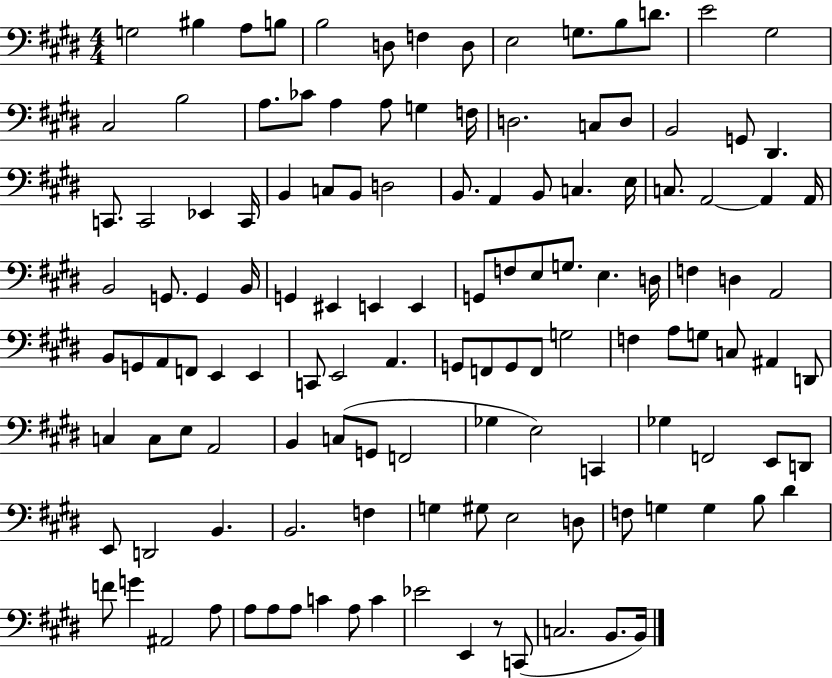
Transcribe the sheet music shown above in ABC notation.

X:1
T:
M:4/4
L:1/8
K:E clef=bass
=G,4 ^B,2 A, =B, | B,4 =D, =F,2 =D, | E,4 =G,3/2 B, =D3/2 | E4 G,4 |
C,4 B,4 | A,3/2 _C A,2 A, =G,2 =F,/2 | =D,6 =C, =D, | B,,4 =G,, D,,3 |
=C,,3/2 =C,,4 _E,,2 =C,,/2 | B,,2 =C, B,, =D,4 | B,,3/2 A,,2 B,, =C,3 E,/2 | =C,3/2 A,,4- A,,2 A,,/2 |
B,,4 =G,,3/2 =G,,2 B,,/2 | =G,,2 ^E,,2 =E,,2 =E,,2 | =G,, =F, E, =G,3/2 E,3 =D,/2 | =F,2 =D,2 A,,4 |
B,, =G,, A,, =F,, E,,2 E,,2 | =C,, E,,4 A,,3 | =G,, =F,, =G,, =F,, =G,4 | =F,2 A, =G, =C, ^A,,2 =D,, |
=C,2 =C, E, A,,4 | B,,2 (=C, =G,, =F,,4 | _G,2 E,4) =C,,2 | _G,2 =F,,4 E,, =D,, |
E,, =D,,4 B,,3 | B,,6 =F,2 | =G,2 ^G, E,4 =D, | =F, =G,2 =G,2 B, D2 |
=F =G2 ^A,,4 =A, | A, A, A, =C2 A, =C2 | _E4 =E,,2 z (=C,, | =C,6 B,,3/2 B,,/2) |]